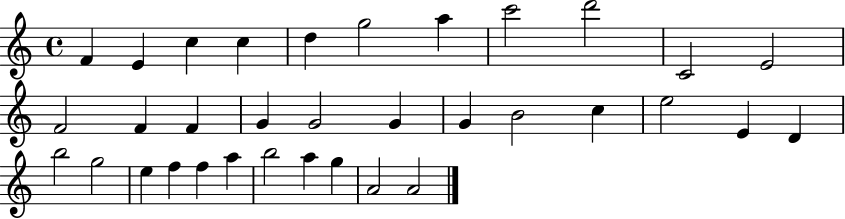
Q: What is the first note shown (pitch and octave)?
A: F4